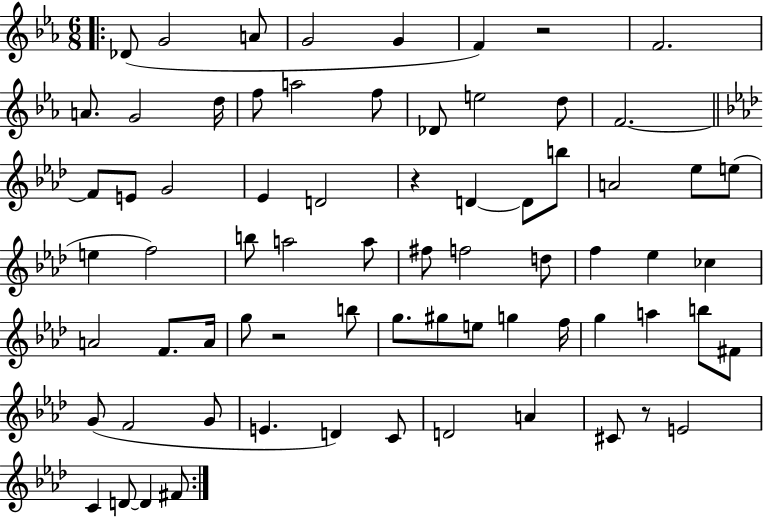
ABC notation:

X:1
T:
M:6/8
L:1/8
K:Eb
|: (_D G4 =A | G4 G2 | F2) z4 | F6 |
=A3/2 G4 d/2 | f =a4 f | _D =e4 =d | F6- ||
K:Ab
F =E G4 | E2 =D4 | z2 =D2- =D =b | =A4 e (=e |
=e2 f4) | =b =a4 =a | ^f =f4 =d | f2 e2 _c2 |
=A4 F3/2 =A/2 | g z4 =b | g3/2 ^g =e =g2 f/2 | g2 =a2 =b ^F |
(G F4 G | =E3 =D2) C | =D4 =A2 | ^C z =E4 |
C2 =D- =D2 ^F :|